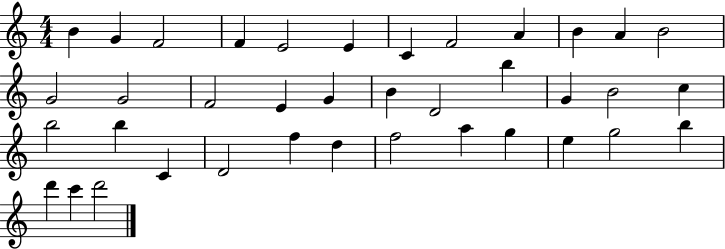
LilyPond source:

{
  \clef treble
  \numericTimeSignature
  \time 4/4
  \key c \major
  b'4 g'4 f'2 | f'4 e'2 e'4 | c'4 f'2 a'4 | b'4 a'4 b'2 | \break g'2 g'2 | f'2 e'4 g'4 | b'4 d'2 b''4 | g'4 b'2 c''4 | \break b''2 b''4 c'4 | d'2 f''4 d''4 | f''2 a''4 g''4 | e''4 g''2 b''4 | \break d'''4 c'''4 d'''2 | \bar "|."
}